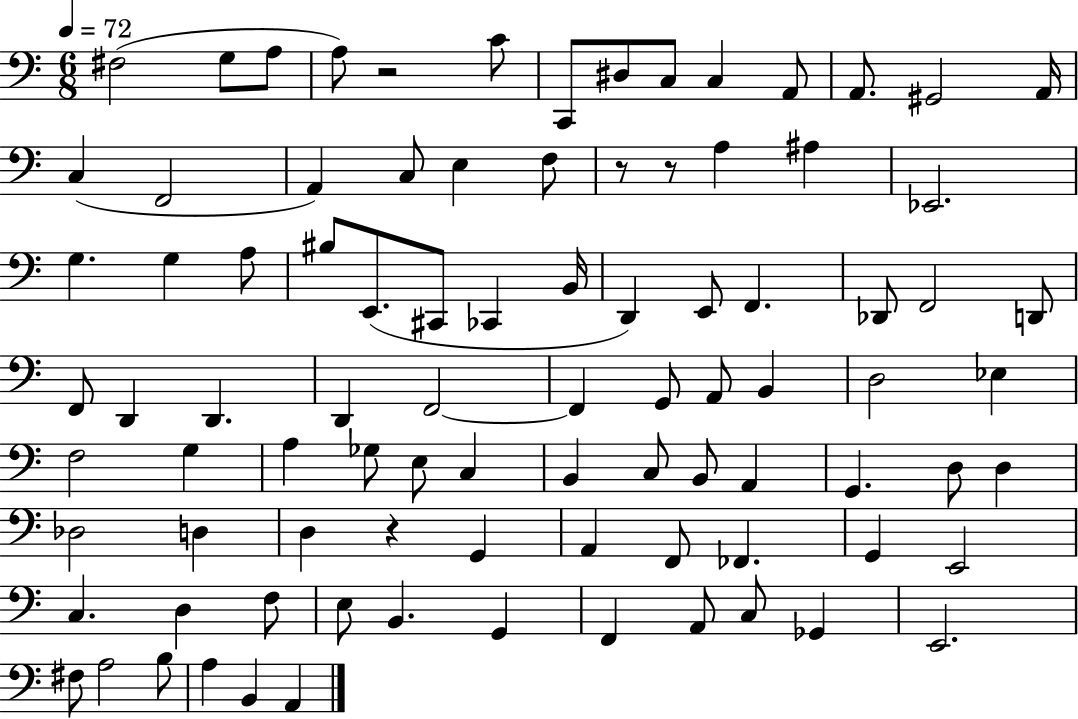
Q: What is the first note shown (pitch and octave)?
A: F#3